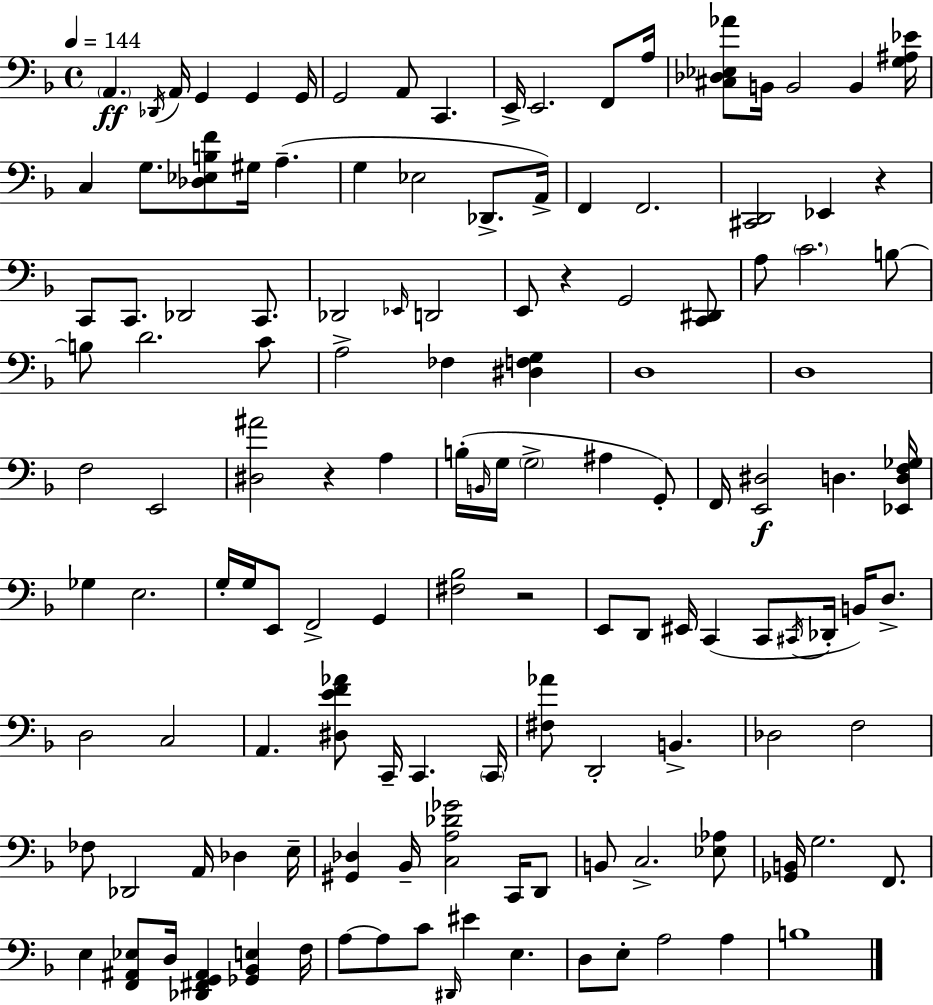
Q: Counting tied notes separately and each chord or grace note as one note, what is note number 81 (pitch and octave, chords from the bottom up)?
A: Db2